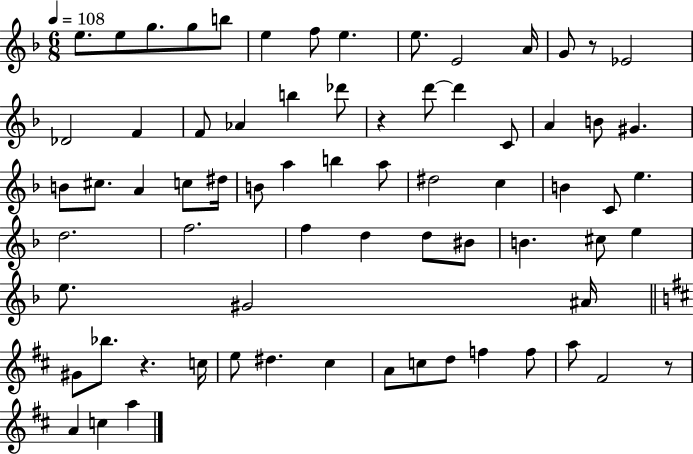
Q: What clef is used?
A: treble